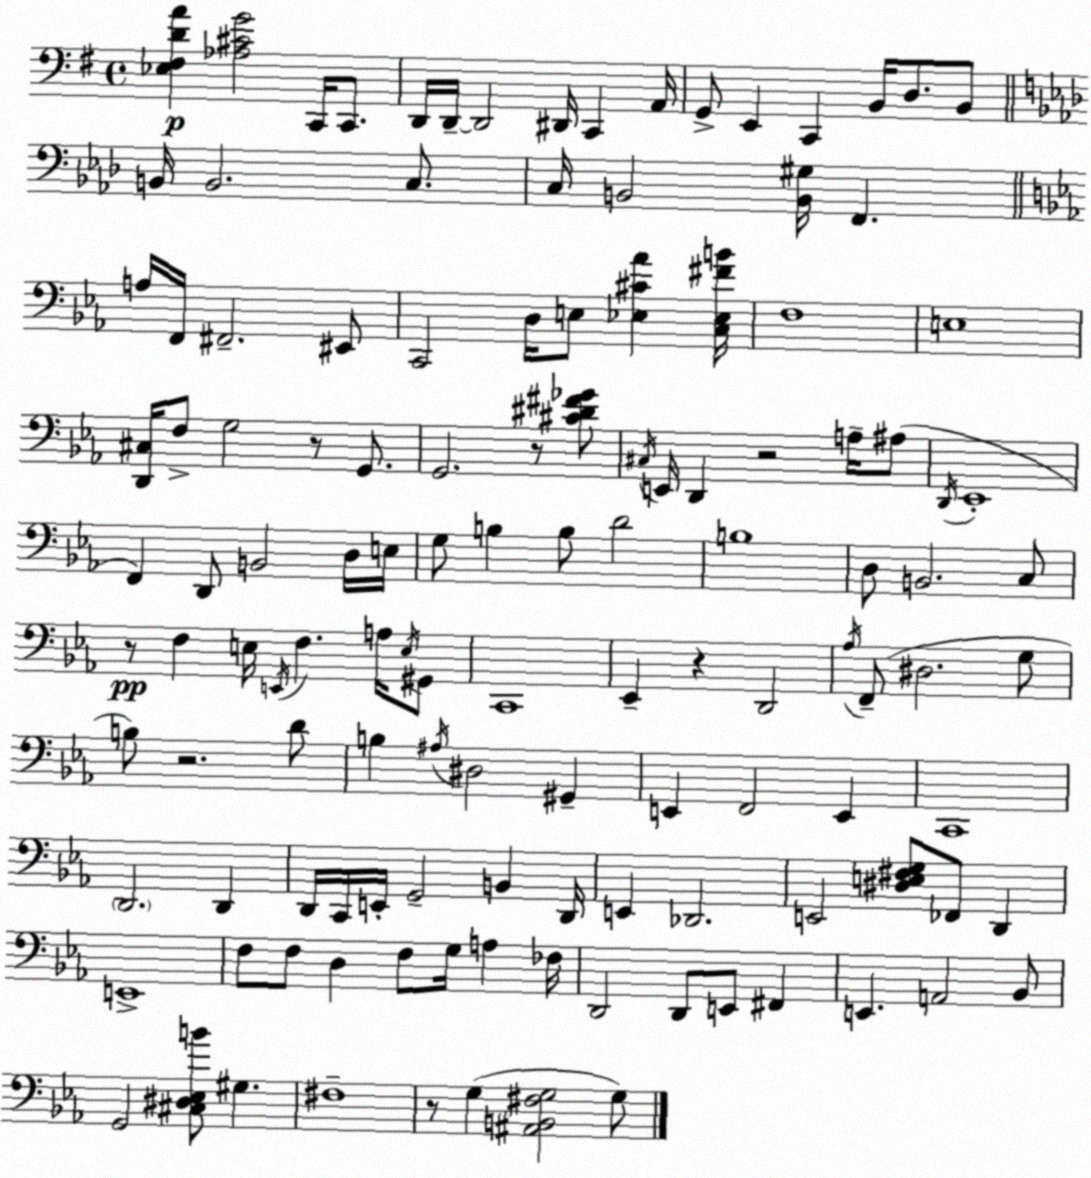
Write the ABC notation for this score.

X:1
T:
M:C
L:1/8
K:G clef=bass
!p![_E,F,DA]2 [_A,^CG]4 =C,,/2 =C,,3/2 | D,,/2 !tenuto!D,,/2- D,,4 ^D,,/2 C,,2 A,,/2 | !accent!G,, E,,2 C,,2 B,,/2 D,3/2 B,, ||
K:Fm clef=bass
=B,,/2 =B,,6 C,3/2 | C,/2 =B,,4 [=B,,^G,]/2 F,,3 ||
K:Eb clef=bass
=A,/2 F,,/2 !tenuto!^F,,6 ^E,, | C,,4 D,/2 =E, [_E,^CA]2 [=C,_E,^F=B]/2 | F,8 | =E,8 |
[D,,^C,]/2 !accent!F, G,4 z G,,3/2 | G,,6 z [^C^D^F_G] | {/^C,/2} =E,,/2 D,,2 z4 !tenuto!=A,/2 (^A, | {/D,,/2} .E,,8 |
F,,2) D,, =B,,4 D,/2 =E,/2 | G, =B,2 =B, D4 | =B,8 | D, =B,,6 C, |
!pp!z F,2 =E,/2 {/=E,,/2} F,3 =A,/2 {/=E,/2} ^G,, | C,,8 | !tenuto!E,,2 z2 D,,4 | {/A,/2} (!tenuto!F,, ^D,6 G, |
=B,) z6 D | =B,2 {/^A,/2} ^D,4 !tenuto!^G,,2 | =E,,2 F,,4 =E,,2 | C,,8 |
D,,6 D,,2 | D,,/2 C,,/2 .=E,,/2 !tenuto!G,,4 =B,,2 D,,/2 | =E,,2 _D,,6 | =E,,4 [^D,=E,^F,G,] _F,, =D,,2 |
!accent!=E,,8 | F, F, D,2 F, G,/2 =A,2 _F,/2 | D,,4 D,, =E,, ^F,,2 | =E,,3 =A,,4 B,, |
G,,4 [^C,^D,E,=B] ^G,3 | !tenuto!^F,8 | z (G,2 [^A,,=B,,^F,G,]4 G,) |]